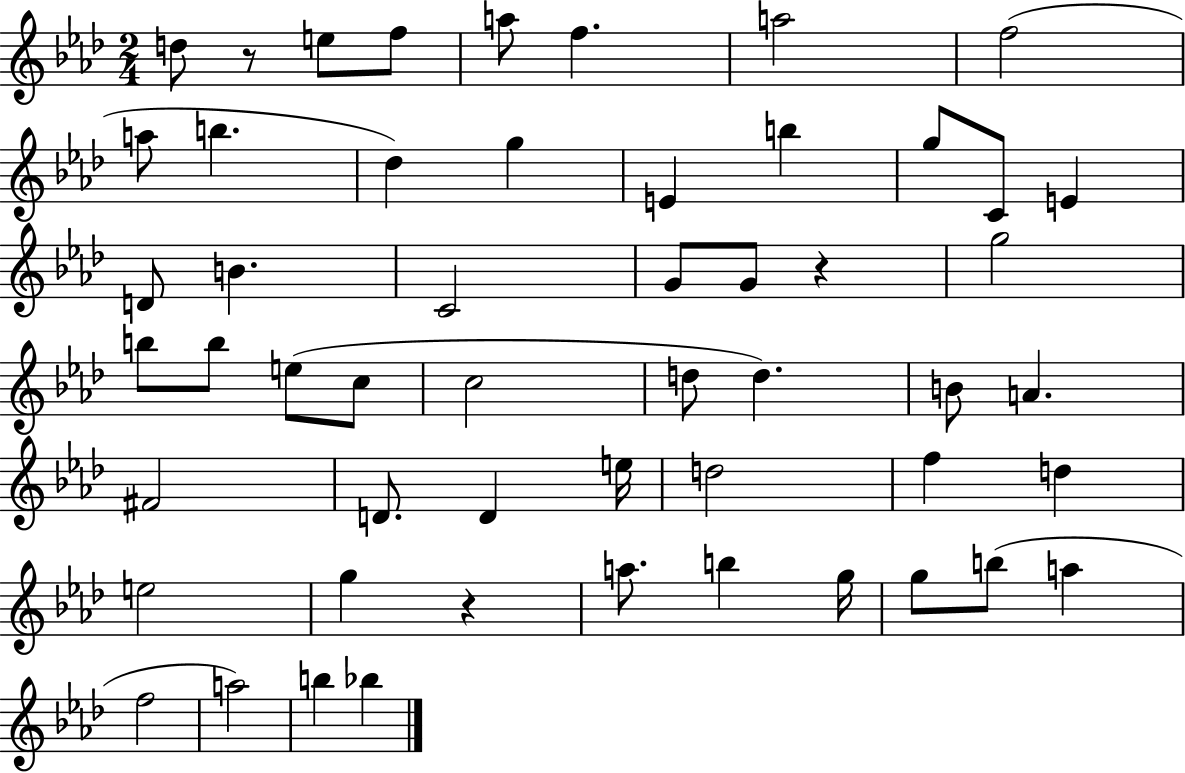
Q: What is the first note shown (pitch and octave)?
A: D5